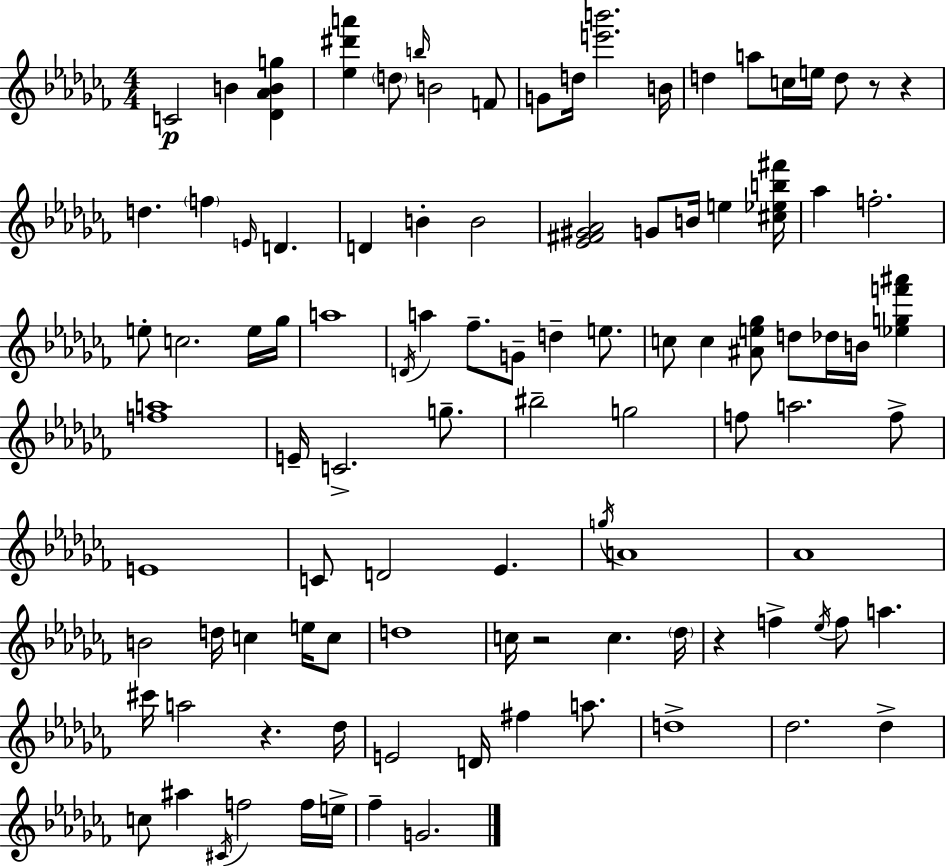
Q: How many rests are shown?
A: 5